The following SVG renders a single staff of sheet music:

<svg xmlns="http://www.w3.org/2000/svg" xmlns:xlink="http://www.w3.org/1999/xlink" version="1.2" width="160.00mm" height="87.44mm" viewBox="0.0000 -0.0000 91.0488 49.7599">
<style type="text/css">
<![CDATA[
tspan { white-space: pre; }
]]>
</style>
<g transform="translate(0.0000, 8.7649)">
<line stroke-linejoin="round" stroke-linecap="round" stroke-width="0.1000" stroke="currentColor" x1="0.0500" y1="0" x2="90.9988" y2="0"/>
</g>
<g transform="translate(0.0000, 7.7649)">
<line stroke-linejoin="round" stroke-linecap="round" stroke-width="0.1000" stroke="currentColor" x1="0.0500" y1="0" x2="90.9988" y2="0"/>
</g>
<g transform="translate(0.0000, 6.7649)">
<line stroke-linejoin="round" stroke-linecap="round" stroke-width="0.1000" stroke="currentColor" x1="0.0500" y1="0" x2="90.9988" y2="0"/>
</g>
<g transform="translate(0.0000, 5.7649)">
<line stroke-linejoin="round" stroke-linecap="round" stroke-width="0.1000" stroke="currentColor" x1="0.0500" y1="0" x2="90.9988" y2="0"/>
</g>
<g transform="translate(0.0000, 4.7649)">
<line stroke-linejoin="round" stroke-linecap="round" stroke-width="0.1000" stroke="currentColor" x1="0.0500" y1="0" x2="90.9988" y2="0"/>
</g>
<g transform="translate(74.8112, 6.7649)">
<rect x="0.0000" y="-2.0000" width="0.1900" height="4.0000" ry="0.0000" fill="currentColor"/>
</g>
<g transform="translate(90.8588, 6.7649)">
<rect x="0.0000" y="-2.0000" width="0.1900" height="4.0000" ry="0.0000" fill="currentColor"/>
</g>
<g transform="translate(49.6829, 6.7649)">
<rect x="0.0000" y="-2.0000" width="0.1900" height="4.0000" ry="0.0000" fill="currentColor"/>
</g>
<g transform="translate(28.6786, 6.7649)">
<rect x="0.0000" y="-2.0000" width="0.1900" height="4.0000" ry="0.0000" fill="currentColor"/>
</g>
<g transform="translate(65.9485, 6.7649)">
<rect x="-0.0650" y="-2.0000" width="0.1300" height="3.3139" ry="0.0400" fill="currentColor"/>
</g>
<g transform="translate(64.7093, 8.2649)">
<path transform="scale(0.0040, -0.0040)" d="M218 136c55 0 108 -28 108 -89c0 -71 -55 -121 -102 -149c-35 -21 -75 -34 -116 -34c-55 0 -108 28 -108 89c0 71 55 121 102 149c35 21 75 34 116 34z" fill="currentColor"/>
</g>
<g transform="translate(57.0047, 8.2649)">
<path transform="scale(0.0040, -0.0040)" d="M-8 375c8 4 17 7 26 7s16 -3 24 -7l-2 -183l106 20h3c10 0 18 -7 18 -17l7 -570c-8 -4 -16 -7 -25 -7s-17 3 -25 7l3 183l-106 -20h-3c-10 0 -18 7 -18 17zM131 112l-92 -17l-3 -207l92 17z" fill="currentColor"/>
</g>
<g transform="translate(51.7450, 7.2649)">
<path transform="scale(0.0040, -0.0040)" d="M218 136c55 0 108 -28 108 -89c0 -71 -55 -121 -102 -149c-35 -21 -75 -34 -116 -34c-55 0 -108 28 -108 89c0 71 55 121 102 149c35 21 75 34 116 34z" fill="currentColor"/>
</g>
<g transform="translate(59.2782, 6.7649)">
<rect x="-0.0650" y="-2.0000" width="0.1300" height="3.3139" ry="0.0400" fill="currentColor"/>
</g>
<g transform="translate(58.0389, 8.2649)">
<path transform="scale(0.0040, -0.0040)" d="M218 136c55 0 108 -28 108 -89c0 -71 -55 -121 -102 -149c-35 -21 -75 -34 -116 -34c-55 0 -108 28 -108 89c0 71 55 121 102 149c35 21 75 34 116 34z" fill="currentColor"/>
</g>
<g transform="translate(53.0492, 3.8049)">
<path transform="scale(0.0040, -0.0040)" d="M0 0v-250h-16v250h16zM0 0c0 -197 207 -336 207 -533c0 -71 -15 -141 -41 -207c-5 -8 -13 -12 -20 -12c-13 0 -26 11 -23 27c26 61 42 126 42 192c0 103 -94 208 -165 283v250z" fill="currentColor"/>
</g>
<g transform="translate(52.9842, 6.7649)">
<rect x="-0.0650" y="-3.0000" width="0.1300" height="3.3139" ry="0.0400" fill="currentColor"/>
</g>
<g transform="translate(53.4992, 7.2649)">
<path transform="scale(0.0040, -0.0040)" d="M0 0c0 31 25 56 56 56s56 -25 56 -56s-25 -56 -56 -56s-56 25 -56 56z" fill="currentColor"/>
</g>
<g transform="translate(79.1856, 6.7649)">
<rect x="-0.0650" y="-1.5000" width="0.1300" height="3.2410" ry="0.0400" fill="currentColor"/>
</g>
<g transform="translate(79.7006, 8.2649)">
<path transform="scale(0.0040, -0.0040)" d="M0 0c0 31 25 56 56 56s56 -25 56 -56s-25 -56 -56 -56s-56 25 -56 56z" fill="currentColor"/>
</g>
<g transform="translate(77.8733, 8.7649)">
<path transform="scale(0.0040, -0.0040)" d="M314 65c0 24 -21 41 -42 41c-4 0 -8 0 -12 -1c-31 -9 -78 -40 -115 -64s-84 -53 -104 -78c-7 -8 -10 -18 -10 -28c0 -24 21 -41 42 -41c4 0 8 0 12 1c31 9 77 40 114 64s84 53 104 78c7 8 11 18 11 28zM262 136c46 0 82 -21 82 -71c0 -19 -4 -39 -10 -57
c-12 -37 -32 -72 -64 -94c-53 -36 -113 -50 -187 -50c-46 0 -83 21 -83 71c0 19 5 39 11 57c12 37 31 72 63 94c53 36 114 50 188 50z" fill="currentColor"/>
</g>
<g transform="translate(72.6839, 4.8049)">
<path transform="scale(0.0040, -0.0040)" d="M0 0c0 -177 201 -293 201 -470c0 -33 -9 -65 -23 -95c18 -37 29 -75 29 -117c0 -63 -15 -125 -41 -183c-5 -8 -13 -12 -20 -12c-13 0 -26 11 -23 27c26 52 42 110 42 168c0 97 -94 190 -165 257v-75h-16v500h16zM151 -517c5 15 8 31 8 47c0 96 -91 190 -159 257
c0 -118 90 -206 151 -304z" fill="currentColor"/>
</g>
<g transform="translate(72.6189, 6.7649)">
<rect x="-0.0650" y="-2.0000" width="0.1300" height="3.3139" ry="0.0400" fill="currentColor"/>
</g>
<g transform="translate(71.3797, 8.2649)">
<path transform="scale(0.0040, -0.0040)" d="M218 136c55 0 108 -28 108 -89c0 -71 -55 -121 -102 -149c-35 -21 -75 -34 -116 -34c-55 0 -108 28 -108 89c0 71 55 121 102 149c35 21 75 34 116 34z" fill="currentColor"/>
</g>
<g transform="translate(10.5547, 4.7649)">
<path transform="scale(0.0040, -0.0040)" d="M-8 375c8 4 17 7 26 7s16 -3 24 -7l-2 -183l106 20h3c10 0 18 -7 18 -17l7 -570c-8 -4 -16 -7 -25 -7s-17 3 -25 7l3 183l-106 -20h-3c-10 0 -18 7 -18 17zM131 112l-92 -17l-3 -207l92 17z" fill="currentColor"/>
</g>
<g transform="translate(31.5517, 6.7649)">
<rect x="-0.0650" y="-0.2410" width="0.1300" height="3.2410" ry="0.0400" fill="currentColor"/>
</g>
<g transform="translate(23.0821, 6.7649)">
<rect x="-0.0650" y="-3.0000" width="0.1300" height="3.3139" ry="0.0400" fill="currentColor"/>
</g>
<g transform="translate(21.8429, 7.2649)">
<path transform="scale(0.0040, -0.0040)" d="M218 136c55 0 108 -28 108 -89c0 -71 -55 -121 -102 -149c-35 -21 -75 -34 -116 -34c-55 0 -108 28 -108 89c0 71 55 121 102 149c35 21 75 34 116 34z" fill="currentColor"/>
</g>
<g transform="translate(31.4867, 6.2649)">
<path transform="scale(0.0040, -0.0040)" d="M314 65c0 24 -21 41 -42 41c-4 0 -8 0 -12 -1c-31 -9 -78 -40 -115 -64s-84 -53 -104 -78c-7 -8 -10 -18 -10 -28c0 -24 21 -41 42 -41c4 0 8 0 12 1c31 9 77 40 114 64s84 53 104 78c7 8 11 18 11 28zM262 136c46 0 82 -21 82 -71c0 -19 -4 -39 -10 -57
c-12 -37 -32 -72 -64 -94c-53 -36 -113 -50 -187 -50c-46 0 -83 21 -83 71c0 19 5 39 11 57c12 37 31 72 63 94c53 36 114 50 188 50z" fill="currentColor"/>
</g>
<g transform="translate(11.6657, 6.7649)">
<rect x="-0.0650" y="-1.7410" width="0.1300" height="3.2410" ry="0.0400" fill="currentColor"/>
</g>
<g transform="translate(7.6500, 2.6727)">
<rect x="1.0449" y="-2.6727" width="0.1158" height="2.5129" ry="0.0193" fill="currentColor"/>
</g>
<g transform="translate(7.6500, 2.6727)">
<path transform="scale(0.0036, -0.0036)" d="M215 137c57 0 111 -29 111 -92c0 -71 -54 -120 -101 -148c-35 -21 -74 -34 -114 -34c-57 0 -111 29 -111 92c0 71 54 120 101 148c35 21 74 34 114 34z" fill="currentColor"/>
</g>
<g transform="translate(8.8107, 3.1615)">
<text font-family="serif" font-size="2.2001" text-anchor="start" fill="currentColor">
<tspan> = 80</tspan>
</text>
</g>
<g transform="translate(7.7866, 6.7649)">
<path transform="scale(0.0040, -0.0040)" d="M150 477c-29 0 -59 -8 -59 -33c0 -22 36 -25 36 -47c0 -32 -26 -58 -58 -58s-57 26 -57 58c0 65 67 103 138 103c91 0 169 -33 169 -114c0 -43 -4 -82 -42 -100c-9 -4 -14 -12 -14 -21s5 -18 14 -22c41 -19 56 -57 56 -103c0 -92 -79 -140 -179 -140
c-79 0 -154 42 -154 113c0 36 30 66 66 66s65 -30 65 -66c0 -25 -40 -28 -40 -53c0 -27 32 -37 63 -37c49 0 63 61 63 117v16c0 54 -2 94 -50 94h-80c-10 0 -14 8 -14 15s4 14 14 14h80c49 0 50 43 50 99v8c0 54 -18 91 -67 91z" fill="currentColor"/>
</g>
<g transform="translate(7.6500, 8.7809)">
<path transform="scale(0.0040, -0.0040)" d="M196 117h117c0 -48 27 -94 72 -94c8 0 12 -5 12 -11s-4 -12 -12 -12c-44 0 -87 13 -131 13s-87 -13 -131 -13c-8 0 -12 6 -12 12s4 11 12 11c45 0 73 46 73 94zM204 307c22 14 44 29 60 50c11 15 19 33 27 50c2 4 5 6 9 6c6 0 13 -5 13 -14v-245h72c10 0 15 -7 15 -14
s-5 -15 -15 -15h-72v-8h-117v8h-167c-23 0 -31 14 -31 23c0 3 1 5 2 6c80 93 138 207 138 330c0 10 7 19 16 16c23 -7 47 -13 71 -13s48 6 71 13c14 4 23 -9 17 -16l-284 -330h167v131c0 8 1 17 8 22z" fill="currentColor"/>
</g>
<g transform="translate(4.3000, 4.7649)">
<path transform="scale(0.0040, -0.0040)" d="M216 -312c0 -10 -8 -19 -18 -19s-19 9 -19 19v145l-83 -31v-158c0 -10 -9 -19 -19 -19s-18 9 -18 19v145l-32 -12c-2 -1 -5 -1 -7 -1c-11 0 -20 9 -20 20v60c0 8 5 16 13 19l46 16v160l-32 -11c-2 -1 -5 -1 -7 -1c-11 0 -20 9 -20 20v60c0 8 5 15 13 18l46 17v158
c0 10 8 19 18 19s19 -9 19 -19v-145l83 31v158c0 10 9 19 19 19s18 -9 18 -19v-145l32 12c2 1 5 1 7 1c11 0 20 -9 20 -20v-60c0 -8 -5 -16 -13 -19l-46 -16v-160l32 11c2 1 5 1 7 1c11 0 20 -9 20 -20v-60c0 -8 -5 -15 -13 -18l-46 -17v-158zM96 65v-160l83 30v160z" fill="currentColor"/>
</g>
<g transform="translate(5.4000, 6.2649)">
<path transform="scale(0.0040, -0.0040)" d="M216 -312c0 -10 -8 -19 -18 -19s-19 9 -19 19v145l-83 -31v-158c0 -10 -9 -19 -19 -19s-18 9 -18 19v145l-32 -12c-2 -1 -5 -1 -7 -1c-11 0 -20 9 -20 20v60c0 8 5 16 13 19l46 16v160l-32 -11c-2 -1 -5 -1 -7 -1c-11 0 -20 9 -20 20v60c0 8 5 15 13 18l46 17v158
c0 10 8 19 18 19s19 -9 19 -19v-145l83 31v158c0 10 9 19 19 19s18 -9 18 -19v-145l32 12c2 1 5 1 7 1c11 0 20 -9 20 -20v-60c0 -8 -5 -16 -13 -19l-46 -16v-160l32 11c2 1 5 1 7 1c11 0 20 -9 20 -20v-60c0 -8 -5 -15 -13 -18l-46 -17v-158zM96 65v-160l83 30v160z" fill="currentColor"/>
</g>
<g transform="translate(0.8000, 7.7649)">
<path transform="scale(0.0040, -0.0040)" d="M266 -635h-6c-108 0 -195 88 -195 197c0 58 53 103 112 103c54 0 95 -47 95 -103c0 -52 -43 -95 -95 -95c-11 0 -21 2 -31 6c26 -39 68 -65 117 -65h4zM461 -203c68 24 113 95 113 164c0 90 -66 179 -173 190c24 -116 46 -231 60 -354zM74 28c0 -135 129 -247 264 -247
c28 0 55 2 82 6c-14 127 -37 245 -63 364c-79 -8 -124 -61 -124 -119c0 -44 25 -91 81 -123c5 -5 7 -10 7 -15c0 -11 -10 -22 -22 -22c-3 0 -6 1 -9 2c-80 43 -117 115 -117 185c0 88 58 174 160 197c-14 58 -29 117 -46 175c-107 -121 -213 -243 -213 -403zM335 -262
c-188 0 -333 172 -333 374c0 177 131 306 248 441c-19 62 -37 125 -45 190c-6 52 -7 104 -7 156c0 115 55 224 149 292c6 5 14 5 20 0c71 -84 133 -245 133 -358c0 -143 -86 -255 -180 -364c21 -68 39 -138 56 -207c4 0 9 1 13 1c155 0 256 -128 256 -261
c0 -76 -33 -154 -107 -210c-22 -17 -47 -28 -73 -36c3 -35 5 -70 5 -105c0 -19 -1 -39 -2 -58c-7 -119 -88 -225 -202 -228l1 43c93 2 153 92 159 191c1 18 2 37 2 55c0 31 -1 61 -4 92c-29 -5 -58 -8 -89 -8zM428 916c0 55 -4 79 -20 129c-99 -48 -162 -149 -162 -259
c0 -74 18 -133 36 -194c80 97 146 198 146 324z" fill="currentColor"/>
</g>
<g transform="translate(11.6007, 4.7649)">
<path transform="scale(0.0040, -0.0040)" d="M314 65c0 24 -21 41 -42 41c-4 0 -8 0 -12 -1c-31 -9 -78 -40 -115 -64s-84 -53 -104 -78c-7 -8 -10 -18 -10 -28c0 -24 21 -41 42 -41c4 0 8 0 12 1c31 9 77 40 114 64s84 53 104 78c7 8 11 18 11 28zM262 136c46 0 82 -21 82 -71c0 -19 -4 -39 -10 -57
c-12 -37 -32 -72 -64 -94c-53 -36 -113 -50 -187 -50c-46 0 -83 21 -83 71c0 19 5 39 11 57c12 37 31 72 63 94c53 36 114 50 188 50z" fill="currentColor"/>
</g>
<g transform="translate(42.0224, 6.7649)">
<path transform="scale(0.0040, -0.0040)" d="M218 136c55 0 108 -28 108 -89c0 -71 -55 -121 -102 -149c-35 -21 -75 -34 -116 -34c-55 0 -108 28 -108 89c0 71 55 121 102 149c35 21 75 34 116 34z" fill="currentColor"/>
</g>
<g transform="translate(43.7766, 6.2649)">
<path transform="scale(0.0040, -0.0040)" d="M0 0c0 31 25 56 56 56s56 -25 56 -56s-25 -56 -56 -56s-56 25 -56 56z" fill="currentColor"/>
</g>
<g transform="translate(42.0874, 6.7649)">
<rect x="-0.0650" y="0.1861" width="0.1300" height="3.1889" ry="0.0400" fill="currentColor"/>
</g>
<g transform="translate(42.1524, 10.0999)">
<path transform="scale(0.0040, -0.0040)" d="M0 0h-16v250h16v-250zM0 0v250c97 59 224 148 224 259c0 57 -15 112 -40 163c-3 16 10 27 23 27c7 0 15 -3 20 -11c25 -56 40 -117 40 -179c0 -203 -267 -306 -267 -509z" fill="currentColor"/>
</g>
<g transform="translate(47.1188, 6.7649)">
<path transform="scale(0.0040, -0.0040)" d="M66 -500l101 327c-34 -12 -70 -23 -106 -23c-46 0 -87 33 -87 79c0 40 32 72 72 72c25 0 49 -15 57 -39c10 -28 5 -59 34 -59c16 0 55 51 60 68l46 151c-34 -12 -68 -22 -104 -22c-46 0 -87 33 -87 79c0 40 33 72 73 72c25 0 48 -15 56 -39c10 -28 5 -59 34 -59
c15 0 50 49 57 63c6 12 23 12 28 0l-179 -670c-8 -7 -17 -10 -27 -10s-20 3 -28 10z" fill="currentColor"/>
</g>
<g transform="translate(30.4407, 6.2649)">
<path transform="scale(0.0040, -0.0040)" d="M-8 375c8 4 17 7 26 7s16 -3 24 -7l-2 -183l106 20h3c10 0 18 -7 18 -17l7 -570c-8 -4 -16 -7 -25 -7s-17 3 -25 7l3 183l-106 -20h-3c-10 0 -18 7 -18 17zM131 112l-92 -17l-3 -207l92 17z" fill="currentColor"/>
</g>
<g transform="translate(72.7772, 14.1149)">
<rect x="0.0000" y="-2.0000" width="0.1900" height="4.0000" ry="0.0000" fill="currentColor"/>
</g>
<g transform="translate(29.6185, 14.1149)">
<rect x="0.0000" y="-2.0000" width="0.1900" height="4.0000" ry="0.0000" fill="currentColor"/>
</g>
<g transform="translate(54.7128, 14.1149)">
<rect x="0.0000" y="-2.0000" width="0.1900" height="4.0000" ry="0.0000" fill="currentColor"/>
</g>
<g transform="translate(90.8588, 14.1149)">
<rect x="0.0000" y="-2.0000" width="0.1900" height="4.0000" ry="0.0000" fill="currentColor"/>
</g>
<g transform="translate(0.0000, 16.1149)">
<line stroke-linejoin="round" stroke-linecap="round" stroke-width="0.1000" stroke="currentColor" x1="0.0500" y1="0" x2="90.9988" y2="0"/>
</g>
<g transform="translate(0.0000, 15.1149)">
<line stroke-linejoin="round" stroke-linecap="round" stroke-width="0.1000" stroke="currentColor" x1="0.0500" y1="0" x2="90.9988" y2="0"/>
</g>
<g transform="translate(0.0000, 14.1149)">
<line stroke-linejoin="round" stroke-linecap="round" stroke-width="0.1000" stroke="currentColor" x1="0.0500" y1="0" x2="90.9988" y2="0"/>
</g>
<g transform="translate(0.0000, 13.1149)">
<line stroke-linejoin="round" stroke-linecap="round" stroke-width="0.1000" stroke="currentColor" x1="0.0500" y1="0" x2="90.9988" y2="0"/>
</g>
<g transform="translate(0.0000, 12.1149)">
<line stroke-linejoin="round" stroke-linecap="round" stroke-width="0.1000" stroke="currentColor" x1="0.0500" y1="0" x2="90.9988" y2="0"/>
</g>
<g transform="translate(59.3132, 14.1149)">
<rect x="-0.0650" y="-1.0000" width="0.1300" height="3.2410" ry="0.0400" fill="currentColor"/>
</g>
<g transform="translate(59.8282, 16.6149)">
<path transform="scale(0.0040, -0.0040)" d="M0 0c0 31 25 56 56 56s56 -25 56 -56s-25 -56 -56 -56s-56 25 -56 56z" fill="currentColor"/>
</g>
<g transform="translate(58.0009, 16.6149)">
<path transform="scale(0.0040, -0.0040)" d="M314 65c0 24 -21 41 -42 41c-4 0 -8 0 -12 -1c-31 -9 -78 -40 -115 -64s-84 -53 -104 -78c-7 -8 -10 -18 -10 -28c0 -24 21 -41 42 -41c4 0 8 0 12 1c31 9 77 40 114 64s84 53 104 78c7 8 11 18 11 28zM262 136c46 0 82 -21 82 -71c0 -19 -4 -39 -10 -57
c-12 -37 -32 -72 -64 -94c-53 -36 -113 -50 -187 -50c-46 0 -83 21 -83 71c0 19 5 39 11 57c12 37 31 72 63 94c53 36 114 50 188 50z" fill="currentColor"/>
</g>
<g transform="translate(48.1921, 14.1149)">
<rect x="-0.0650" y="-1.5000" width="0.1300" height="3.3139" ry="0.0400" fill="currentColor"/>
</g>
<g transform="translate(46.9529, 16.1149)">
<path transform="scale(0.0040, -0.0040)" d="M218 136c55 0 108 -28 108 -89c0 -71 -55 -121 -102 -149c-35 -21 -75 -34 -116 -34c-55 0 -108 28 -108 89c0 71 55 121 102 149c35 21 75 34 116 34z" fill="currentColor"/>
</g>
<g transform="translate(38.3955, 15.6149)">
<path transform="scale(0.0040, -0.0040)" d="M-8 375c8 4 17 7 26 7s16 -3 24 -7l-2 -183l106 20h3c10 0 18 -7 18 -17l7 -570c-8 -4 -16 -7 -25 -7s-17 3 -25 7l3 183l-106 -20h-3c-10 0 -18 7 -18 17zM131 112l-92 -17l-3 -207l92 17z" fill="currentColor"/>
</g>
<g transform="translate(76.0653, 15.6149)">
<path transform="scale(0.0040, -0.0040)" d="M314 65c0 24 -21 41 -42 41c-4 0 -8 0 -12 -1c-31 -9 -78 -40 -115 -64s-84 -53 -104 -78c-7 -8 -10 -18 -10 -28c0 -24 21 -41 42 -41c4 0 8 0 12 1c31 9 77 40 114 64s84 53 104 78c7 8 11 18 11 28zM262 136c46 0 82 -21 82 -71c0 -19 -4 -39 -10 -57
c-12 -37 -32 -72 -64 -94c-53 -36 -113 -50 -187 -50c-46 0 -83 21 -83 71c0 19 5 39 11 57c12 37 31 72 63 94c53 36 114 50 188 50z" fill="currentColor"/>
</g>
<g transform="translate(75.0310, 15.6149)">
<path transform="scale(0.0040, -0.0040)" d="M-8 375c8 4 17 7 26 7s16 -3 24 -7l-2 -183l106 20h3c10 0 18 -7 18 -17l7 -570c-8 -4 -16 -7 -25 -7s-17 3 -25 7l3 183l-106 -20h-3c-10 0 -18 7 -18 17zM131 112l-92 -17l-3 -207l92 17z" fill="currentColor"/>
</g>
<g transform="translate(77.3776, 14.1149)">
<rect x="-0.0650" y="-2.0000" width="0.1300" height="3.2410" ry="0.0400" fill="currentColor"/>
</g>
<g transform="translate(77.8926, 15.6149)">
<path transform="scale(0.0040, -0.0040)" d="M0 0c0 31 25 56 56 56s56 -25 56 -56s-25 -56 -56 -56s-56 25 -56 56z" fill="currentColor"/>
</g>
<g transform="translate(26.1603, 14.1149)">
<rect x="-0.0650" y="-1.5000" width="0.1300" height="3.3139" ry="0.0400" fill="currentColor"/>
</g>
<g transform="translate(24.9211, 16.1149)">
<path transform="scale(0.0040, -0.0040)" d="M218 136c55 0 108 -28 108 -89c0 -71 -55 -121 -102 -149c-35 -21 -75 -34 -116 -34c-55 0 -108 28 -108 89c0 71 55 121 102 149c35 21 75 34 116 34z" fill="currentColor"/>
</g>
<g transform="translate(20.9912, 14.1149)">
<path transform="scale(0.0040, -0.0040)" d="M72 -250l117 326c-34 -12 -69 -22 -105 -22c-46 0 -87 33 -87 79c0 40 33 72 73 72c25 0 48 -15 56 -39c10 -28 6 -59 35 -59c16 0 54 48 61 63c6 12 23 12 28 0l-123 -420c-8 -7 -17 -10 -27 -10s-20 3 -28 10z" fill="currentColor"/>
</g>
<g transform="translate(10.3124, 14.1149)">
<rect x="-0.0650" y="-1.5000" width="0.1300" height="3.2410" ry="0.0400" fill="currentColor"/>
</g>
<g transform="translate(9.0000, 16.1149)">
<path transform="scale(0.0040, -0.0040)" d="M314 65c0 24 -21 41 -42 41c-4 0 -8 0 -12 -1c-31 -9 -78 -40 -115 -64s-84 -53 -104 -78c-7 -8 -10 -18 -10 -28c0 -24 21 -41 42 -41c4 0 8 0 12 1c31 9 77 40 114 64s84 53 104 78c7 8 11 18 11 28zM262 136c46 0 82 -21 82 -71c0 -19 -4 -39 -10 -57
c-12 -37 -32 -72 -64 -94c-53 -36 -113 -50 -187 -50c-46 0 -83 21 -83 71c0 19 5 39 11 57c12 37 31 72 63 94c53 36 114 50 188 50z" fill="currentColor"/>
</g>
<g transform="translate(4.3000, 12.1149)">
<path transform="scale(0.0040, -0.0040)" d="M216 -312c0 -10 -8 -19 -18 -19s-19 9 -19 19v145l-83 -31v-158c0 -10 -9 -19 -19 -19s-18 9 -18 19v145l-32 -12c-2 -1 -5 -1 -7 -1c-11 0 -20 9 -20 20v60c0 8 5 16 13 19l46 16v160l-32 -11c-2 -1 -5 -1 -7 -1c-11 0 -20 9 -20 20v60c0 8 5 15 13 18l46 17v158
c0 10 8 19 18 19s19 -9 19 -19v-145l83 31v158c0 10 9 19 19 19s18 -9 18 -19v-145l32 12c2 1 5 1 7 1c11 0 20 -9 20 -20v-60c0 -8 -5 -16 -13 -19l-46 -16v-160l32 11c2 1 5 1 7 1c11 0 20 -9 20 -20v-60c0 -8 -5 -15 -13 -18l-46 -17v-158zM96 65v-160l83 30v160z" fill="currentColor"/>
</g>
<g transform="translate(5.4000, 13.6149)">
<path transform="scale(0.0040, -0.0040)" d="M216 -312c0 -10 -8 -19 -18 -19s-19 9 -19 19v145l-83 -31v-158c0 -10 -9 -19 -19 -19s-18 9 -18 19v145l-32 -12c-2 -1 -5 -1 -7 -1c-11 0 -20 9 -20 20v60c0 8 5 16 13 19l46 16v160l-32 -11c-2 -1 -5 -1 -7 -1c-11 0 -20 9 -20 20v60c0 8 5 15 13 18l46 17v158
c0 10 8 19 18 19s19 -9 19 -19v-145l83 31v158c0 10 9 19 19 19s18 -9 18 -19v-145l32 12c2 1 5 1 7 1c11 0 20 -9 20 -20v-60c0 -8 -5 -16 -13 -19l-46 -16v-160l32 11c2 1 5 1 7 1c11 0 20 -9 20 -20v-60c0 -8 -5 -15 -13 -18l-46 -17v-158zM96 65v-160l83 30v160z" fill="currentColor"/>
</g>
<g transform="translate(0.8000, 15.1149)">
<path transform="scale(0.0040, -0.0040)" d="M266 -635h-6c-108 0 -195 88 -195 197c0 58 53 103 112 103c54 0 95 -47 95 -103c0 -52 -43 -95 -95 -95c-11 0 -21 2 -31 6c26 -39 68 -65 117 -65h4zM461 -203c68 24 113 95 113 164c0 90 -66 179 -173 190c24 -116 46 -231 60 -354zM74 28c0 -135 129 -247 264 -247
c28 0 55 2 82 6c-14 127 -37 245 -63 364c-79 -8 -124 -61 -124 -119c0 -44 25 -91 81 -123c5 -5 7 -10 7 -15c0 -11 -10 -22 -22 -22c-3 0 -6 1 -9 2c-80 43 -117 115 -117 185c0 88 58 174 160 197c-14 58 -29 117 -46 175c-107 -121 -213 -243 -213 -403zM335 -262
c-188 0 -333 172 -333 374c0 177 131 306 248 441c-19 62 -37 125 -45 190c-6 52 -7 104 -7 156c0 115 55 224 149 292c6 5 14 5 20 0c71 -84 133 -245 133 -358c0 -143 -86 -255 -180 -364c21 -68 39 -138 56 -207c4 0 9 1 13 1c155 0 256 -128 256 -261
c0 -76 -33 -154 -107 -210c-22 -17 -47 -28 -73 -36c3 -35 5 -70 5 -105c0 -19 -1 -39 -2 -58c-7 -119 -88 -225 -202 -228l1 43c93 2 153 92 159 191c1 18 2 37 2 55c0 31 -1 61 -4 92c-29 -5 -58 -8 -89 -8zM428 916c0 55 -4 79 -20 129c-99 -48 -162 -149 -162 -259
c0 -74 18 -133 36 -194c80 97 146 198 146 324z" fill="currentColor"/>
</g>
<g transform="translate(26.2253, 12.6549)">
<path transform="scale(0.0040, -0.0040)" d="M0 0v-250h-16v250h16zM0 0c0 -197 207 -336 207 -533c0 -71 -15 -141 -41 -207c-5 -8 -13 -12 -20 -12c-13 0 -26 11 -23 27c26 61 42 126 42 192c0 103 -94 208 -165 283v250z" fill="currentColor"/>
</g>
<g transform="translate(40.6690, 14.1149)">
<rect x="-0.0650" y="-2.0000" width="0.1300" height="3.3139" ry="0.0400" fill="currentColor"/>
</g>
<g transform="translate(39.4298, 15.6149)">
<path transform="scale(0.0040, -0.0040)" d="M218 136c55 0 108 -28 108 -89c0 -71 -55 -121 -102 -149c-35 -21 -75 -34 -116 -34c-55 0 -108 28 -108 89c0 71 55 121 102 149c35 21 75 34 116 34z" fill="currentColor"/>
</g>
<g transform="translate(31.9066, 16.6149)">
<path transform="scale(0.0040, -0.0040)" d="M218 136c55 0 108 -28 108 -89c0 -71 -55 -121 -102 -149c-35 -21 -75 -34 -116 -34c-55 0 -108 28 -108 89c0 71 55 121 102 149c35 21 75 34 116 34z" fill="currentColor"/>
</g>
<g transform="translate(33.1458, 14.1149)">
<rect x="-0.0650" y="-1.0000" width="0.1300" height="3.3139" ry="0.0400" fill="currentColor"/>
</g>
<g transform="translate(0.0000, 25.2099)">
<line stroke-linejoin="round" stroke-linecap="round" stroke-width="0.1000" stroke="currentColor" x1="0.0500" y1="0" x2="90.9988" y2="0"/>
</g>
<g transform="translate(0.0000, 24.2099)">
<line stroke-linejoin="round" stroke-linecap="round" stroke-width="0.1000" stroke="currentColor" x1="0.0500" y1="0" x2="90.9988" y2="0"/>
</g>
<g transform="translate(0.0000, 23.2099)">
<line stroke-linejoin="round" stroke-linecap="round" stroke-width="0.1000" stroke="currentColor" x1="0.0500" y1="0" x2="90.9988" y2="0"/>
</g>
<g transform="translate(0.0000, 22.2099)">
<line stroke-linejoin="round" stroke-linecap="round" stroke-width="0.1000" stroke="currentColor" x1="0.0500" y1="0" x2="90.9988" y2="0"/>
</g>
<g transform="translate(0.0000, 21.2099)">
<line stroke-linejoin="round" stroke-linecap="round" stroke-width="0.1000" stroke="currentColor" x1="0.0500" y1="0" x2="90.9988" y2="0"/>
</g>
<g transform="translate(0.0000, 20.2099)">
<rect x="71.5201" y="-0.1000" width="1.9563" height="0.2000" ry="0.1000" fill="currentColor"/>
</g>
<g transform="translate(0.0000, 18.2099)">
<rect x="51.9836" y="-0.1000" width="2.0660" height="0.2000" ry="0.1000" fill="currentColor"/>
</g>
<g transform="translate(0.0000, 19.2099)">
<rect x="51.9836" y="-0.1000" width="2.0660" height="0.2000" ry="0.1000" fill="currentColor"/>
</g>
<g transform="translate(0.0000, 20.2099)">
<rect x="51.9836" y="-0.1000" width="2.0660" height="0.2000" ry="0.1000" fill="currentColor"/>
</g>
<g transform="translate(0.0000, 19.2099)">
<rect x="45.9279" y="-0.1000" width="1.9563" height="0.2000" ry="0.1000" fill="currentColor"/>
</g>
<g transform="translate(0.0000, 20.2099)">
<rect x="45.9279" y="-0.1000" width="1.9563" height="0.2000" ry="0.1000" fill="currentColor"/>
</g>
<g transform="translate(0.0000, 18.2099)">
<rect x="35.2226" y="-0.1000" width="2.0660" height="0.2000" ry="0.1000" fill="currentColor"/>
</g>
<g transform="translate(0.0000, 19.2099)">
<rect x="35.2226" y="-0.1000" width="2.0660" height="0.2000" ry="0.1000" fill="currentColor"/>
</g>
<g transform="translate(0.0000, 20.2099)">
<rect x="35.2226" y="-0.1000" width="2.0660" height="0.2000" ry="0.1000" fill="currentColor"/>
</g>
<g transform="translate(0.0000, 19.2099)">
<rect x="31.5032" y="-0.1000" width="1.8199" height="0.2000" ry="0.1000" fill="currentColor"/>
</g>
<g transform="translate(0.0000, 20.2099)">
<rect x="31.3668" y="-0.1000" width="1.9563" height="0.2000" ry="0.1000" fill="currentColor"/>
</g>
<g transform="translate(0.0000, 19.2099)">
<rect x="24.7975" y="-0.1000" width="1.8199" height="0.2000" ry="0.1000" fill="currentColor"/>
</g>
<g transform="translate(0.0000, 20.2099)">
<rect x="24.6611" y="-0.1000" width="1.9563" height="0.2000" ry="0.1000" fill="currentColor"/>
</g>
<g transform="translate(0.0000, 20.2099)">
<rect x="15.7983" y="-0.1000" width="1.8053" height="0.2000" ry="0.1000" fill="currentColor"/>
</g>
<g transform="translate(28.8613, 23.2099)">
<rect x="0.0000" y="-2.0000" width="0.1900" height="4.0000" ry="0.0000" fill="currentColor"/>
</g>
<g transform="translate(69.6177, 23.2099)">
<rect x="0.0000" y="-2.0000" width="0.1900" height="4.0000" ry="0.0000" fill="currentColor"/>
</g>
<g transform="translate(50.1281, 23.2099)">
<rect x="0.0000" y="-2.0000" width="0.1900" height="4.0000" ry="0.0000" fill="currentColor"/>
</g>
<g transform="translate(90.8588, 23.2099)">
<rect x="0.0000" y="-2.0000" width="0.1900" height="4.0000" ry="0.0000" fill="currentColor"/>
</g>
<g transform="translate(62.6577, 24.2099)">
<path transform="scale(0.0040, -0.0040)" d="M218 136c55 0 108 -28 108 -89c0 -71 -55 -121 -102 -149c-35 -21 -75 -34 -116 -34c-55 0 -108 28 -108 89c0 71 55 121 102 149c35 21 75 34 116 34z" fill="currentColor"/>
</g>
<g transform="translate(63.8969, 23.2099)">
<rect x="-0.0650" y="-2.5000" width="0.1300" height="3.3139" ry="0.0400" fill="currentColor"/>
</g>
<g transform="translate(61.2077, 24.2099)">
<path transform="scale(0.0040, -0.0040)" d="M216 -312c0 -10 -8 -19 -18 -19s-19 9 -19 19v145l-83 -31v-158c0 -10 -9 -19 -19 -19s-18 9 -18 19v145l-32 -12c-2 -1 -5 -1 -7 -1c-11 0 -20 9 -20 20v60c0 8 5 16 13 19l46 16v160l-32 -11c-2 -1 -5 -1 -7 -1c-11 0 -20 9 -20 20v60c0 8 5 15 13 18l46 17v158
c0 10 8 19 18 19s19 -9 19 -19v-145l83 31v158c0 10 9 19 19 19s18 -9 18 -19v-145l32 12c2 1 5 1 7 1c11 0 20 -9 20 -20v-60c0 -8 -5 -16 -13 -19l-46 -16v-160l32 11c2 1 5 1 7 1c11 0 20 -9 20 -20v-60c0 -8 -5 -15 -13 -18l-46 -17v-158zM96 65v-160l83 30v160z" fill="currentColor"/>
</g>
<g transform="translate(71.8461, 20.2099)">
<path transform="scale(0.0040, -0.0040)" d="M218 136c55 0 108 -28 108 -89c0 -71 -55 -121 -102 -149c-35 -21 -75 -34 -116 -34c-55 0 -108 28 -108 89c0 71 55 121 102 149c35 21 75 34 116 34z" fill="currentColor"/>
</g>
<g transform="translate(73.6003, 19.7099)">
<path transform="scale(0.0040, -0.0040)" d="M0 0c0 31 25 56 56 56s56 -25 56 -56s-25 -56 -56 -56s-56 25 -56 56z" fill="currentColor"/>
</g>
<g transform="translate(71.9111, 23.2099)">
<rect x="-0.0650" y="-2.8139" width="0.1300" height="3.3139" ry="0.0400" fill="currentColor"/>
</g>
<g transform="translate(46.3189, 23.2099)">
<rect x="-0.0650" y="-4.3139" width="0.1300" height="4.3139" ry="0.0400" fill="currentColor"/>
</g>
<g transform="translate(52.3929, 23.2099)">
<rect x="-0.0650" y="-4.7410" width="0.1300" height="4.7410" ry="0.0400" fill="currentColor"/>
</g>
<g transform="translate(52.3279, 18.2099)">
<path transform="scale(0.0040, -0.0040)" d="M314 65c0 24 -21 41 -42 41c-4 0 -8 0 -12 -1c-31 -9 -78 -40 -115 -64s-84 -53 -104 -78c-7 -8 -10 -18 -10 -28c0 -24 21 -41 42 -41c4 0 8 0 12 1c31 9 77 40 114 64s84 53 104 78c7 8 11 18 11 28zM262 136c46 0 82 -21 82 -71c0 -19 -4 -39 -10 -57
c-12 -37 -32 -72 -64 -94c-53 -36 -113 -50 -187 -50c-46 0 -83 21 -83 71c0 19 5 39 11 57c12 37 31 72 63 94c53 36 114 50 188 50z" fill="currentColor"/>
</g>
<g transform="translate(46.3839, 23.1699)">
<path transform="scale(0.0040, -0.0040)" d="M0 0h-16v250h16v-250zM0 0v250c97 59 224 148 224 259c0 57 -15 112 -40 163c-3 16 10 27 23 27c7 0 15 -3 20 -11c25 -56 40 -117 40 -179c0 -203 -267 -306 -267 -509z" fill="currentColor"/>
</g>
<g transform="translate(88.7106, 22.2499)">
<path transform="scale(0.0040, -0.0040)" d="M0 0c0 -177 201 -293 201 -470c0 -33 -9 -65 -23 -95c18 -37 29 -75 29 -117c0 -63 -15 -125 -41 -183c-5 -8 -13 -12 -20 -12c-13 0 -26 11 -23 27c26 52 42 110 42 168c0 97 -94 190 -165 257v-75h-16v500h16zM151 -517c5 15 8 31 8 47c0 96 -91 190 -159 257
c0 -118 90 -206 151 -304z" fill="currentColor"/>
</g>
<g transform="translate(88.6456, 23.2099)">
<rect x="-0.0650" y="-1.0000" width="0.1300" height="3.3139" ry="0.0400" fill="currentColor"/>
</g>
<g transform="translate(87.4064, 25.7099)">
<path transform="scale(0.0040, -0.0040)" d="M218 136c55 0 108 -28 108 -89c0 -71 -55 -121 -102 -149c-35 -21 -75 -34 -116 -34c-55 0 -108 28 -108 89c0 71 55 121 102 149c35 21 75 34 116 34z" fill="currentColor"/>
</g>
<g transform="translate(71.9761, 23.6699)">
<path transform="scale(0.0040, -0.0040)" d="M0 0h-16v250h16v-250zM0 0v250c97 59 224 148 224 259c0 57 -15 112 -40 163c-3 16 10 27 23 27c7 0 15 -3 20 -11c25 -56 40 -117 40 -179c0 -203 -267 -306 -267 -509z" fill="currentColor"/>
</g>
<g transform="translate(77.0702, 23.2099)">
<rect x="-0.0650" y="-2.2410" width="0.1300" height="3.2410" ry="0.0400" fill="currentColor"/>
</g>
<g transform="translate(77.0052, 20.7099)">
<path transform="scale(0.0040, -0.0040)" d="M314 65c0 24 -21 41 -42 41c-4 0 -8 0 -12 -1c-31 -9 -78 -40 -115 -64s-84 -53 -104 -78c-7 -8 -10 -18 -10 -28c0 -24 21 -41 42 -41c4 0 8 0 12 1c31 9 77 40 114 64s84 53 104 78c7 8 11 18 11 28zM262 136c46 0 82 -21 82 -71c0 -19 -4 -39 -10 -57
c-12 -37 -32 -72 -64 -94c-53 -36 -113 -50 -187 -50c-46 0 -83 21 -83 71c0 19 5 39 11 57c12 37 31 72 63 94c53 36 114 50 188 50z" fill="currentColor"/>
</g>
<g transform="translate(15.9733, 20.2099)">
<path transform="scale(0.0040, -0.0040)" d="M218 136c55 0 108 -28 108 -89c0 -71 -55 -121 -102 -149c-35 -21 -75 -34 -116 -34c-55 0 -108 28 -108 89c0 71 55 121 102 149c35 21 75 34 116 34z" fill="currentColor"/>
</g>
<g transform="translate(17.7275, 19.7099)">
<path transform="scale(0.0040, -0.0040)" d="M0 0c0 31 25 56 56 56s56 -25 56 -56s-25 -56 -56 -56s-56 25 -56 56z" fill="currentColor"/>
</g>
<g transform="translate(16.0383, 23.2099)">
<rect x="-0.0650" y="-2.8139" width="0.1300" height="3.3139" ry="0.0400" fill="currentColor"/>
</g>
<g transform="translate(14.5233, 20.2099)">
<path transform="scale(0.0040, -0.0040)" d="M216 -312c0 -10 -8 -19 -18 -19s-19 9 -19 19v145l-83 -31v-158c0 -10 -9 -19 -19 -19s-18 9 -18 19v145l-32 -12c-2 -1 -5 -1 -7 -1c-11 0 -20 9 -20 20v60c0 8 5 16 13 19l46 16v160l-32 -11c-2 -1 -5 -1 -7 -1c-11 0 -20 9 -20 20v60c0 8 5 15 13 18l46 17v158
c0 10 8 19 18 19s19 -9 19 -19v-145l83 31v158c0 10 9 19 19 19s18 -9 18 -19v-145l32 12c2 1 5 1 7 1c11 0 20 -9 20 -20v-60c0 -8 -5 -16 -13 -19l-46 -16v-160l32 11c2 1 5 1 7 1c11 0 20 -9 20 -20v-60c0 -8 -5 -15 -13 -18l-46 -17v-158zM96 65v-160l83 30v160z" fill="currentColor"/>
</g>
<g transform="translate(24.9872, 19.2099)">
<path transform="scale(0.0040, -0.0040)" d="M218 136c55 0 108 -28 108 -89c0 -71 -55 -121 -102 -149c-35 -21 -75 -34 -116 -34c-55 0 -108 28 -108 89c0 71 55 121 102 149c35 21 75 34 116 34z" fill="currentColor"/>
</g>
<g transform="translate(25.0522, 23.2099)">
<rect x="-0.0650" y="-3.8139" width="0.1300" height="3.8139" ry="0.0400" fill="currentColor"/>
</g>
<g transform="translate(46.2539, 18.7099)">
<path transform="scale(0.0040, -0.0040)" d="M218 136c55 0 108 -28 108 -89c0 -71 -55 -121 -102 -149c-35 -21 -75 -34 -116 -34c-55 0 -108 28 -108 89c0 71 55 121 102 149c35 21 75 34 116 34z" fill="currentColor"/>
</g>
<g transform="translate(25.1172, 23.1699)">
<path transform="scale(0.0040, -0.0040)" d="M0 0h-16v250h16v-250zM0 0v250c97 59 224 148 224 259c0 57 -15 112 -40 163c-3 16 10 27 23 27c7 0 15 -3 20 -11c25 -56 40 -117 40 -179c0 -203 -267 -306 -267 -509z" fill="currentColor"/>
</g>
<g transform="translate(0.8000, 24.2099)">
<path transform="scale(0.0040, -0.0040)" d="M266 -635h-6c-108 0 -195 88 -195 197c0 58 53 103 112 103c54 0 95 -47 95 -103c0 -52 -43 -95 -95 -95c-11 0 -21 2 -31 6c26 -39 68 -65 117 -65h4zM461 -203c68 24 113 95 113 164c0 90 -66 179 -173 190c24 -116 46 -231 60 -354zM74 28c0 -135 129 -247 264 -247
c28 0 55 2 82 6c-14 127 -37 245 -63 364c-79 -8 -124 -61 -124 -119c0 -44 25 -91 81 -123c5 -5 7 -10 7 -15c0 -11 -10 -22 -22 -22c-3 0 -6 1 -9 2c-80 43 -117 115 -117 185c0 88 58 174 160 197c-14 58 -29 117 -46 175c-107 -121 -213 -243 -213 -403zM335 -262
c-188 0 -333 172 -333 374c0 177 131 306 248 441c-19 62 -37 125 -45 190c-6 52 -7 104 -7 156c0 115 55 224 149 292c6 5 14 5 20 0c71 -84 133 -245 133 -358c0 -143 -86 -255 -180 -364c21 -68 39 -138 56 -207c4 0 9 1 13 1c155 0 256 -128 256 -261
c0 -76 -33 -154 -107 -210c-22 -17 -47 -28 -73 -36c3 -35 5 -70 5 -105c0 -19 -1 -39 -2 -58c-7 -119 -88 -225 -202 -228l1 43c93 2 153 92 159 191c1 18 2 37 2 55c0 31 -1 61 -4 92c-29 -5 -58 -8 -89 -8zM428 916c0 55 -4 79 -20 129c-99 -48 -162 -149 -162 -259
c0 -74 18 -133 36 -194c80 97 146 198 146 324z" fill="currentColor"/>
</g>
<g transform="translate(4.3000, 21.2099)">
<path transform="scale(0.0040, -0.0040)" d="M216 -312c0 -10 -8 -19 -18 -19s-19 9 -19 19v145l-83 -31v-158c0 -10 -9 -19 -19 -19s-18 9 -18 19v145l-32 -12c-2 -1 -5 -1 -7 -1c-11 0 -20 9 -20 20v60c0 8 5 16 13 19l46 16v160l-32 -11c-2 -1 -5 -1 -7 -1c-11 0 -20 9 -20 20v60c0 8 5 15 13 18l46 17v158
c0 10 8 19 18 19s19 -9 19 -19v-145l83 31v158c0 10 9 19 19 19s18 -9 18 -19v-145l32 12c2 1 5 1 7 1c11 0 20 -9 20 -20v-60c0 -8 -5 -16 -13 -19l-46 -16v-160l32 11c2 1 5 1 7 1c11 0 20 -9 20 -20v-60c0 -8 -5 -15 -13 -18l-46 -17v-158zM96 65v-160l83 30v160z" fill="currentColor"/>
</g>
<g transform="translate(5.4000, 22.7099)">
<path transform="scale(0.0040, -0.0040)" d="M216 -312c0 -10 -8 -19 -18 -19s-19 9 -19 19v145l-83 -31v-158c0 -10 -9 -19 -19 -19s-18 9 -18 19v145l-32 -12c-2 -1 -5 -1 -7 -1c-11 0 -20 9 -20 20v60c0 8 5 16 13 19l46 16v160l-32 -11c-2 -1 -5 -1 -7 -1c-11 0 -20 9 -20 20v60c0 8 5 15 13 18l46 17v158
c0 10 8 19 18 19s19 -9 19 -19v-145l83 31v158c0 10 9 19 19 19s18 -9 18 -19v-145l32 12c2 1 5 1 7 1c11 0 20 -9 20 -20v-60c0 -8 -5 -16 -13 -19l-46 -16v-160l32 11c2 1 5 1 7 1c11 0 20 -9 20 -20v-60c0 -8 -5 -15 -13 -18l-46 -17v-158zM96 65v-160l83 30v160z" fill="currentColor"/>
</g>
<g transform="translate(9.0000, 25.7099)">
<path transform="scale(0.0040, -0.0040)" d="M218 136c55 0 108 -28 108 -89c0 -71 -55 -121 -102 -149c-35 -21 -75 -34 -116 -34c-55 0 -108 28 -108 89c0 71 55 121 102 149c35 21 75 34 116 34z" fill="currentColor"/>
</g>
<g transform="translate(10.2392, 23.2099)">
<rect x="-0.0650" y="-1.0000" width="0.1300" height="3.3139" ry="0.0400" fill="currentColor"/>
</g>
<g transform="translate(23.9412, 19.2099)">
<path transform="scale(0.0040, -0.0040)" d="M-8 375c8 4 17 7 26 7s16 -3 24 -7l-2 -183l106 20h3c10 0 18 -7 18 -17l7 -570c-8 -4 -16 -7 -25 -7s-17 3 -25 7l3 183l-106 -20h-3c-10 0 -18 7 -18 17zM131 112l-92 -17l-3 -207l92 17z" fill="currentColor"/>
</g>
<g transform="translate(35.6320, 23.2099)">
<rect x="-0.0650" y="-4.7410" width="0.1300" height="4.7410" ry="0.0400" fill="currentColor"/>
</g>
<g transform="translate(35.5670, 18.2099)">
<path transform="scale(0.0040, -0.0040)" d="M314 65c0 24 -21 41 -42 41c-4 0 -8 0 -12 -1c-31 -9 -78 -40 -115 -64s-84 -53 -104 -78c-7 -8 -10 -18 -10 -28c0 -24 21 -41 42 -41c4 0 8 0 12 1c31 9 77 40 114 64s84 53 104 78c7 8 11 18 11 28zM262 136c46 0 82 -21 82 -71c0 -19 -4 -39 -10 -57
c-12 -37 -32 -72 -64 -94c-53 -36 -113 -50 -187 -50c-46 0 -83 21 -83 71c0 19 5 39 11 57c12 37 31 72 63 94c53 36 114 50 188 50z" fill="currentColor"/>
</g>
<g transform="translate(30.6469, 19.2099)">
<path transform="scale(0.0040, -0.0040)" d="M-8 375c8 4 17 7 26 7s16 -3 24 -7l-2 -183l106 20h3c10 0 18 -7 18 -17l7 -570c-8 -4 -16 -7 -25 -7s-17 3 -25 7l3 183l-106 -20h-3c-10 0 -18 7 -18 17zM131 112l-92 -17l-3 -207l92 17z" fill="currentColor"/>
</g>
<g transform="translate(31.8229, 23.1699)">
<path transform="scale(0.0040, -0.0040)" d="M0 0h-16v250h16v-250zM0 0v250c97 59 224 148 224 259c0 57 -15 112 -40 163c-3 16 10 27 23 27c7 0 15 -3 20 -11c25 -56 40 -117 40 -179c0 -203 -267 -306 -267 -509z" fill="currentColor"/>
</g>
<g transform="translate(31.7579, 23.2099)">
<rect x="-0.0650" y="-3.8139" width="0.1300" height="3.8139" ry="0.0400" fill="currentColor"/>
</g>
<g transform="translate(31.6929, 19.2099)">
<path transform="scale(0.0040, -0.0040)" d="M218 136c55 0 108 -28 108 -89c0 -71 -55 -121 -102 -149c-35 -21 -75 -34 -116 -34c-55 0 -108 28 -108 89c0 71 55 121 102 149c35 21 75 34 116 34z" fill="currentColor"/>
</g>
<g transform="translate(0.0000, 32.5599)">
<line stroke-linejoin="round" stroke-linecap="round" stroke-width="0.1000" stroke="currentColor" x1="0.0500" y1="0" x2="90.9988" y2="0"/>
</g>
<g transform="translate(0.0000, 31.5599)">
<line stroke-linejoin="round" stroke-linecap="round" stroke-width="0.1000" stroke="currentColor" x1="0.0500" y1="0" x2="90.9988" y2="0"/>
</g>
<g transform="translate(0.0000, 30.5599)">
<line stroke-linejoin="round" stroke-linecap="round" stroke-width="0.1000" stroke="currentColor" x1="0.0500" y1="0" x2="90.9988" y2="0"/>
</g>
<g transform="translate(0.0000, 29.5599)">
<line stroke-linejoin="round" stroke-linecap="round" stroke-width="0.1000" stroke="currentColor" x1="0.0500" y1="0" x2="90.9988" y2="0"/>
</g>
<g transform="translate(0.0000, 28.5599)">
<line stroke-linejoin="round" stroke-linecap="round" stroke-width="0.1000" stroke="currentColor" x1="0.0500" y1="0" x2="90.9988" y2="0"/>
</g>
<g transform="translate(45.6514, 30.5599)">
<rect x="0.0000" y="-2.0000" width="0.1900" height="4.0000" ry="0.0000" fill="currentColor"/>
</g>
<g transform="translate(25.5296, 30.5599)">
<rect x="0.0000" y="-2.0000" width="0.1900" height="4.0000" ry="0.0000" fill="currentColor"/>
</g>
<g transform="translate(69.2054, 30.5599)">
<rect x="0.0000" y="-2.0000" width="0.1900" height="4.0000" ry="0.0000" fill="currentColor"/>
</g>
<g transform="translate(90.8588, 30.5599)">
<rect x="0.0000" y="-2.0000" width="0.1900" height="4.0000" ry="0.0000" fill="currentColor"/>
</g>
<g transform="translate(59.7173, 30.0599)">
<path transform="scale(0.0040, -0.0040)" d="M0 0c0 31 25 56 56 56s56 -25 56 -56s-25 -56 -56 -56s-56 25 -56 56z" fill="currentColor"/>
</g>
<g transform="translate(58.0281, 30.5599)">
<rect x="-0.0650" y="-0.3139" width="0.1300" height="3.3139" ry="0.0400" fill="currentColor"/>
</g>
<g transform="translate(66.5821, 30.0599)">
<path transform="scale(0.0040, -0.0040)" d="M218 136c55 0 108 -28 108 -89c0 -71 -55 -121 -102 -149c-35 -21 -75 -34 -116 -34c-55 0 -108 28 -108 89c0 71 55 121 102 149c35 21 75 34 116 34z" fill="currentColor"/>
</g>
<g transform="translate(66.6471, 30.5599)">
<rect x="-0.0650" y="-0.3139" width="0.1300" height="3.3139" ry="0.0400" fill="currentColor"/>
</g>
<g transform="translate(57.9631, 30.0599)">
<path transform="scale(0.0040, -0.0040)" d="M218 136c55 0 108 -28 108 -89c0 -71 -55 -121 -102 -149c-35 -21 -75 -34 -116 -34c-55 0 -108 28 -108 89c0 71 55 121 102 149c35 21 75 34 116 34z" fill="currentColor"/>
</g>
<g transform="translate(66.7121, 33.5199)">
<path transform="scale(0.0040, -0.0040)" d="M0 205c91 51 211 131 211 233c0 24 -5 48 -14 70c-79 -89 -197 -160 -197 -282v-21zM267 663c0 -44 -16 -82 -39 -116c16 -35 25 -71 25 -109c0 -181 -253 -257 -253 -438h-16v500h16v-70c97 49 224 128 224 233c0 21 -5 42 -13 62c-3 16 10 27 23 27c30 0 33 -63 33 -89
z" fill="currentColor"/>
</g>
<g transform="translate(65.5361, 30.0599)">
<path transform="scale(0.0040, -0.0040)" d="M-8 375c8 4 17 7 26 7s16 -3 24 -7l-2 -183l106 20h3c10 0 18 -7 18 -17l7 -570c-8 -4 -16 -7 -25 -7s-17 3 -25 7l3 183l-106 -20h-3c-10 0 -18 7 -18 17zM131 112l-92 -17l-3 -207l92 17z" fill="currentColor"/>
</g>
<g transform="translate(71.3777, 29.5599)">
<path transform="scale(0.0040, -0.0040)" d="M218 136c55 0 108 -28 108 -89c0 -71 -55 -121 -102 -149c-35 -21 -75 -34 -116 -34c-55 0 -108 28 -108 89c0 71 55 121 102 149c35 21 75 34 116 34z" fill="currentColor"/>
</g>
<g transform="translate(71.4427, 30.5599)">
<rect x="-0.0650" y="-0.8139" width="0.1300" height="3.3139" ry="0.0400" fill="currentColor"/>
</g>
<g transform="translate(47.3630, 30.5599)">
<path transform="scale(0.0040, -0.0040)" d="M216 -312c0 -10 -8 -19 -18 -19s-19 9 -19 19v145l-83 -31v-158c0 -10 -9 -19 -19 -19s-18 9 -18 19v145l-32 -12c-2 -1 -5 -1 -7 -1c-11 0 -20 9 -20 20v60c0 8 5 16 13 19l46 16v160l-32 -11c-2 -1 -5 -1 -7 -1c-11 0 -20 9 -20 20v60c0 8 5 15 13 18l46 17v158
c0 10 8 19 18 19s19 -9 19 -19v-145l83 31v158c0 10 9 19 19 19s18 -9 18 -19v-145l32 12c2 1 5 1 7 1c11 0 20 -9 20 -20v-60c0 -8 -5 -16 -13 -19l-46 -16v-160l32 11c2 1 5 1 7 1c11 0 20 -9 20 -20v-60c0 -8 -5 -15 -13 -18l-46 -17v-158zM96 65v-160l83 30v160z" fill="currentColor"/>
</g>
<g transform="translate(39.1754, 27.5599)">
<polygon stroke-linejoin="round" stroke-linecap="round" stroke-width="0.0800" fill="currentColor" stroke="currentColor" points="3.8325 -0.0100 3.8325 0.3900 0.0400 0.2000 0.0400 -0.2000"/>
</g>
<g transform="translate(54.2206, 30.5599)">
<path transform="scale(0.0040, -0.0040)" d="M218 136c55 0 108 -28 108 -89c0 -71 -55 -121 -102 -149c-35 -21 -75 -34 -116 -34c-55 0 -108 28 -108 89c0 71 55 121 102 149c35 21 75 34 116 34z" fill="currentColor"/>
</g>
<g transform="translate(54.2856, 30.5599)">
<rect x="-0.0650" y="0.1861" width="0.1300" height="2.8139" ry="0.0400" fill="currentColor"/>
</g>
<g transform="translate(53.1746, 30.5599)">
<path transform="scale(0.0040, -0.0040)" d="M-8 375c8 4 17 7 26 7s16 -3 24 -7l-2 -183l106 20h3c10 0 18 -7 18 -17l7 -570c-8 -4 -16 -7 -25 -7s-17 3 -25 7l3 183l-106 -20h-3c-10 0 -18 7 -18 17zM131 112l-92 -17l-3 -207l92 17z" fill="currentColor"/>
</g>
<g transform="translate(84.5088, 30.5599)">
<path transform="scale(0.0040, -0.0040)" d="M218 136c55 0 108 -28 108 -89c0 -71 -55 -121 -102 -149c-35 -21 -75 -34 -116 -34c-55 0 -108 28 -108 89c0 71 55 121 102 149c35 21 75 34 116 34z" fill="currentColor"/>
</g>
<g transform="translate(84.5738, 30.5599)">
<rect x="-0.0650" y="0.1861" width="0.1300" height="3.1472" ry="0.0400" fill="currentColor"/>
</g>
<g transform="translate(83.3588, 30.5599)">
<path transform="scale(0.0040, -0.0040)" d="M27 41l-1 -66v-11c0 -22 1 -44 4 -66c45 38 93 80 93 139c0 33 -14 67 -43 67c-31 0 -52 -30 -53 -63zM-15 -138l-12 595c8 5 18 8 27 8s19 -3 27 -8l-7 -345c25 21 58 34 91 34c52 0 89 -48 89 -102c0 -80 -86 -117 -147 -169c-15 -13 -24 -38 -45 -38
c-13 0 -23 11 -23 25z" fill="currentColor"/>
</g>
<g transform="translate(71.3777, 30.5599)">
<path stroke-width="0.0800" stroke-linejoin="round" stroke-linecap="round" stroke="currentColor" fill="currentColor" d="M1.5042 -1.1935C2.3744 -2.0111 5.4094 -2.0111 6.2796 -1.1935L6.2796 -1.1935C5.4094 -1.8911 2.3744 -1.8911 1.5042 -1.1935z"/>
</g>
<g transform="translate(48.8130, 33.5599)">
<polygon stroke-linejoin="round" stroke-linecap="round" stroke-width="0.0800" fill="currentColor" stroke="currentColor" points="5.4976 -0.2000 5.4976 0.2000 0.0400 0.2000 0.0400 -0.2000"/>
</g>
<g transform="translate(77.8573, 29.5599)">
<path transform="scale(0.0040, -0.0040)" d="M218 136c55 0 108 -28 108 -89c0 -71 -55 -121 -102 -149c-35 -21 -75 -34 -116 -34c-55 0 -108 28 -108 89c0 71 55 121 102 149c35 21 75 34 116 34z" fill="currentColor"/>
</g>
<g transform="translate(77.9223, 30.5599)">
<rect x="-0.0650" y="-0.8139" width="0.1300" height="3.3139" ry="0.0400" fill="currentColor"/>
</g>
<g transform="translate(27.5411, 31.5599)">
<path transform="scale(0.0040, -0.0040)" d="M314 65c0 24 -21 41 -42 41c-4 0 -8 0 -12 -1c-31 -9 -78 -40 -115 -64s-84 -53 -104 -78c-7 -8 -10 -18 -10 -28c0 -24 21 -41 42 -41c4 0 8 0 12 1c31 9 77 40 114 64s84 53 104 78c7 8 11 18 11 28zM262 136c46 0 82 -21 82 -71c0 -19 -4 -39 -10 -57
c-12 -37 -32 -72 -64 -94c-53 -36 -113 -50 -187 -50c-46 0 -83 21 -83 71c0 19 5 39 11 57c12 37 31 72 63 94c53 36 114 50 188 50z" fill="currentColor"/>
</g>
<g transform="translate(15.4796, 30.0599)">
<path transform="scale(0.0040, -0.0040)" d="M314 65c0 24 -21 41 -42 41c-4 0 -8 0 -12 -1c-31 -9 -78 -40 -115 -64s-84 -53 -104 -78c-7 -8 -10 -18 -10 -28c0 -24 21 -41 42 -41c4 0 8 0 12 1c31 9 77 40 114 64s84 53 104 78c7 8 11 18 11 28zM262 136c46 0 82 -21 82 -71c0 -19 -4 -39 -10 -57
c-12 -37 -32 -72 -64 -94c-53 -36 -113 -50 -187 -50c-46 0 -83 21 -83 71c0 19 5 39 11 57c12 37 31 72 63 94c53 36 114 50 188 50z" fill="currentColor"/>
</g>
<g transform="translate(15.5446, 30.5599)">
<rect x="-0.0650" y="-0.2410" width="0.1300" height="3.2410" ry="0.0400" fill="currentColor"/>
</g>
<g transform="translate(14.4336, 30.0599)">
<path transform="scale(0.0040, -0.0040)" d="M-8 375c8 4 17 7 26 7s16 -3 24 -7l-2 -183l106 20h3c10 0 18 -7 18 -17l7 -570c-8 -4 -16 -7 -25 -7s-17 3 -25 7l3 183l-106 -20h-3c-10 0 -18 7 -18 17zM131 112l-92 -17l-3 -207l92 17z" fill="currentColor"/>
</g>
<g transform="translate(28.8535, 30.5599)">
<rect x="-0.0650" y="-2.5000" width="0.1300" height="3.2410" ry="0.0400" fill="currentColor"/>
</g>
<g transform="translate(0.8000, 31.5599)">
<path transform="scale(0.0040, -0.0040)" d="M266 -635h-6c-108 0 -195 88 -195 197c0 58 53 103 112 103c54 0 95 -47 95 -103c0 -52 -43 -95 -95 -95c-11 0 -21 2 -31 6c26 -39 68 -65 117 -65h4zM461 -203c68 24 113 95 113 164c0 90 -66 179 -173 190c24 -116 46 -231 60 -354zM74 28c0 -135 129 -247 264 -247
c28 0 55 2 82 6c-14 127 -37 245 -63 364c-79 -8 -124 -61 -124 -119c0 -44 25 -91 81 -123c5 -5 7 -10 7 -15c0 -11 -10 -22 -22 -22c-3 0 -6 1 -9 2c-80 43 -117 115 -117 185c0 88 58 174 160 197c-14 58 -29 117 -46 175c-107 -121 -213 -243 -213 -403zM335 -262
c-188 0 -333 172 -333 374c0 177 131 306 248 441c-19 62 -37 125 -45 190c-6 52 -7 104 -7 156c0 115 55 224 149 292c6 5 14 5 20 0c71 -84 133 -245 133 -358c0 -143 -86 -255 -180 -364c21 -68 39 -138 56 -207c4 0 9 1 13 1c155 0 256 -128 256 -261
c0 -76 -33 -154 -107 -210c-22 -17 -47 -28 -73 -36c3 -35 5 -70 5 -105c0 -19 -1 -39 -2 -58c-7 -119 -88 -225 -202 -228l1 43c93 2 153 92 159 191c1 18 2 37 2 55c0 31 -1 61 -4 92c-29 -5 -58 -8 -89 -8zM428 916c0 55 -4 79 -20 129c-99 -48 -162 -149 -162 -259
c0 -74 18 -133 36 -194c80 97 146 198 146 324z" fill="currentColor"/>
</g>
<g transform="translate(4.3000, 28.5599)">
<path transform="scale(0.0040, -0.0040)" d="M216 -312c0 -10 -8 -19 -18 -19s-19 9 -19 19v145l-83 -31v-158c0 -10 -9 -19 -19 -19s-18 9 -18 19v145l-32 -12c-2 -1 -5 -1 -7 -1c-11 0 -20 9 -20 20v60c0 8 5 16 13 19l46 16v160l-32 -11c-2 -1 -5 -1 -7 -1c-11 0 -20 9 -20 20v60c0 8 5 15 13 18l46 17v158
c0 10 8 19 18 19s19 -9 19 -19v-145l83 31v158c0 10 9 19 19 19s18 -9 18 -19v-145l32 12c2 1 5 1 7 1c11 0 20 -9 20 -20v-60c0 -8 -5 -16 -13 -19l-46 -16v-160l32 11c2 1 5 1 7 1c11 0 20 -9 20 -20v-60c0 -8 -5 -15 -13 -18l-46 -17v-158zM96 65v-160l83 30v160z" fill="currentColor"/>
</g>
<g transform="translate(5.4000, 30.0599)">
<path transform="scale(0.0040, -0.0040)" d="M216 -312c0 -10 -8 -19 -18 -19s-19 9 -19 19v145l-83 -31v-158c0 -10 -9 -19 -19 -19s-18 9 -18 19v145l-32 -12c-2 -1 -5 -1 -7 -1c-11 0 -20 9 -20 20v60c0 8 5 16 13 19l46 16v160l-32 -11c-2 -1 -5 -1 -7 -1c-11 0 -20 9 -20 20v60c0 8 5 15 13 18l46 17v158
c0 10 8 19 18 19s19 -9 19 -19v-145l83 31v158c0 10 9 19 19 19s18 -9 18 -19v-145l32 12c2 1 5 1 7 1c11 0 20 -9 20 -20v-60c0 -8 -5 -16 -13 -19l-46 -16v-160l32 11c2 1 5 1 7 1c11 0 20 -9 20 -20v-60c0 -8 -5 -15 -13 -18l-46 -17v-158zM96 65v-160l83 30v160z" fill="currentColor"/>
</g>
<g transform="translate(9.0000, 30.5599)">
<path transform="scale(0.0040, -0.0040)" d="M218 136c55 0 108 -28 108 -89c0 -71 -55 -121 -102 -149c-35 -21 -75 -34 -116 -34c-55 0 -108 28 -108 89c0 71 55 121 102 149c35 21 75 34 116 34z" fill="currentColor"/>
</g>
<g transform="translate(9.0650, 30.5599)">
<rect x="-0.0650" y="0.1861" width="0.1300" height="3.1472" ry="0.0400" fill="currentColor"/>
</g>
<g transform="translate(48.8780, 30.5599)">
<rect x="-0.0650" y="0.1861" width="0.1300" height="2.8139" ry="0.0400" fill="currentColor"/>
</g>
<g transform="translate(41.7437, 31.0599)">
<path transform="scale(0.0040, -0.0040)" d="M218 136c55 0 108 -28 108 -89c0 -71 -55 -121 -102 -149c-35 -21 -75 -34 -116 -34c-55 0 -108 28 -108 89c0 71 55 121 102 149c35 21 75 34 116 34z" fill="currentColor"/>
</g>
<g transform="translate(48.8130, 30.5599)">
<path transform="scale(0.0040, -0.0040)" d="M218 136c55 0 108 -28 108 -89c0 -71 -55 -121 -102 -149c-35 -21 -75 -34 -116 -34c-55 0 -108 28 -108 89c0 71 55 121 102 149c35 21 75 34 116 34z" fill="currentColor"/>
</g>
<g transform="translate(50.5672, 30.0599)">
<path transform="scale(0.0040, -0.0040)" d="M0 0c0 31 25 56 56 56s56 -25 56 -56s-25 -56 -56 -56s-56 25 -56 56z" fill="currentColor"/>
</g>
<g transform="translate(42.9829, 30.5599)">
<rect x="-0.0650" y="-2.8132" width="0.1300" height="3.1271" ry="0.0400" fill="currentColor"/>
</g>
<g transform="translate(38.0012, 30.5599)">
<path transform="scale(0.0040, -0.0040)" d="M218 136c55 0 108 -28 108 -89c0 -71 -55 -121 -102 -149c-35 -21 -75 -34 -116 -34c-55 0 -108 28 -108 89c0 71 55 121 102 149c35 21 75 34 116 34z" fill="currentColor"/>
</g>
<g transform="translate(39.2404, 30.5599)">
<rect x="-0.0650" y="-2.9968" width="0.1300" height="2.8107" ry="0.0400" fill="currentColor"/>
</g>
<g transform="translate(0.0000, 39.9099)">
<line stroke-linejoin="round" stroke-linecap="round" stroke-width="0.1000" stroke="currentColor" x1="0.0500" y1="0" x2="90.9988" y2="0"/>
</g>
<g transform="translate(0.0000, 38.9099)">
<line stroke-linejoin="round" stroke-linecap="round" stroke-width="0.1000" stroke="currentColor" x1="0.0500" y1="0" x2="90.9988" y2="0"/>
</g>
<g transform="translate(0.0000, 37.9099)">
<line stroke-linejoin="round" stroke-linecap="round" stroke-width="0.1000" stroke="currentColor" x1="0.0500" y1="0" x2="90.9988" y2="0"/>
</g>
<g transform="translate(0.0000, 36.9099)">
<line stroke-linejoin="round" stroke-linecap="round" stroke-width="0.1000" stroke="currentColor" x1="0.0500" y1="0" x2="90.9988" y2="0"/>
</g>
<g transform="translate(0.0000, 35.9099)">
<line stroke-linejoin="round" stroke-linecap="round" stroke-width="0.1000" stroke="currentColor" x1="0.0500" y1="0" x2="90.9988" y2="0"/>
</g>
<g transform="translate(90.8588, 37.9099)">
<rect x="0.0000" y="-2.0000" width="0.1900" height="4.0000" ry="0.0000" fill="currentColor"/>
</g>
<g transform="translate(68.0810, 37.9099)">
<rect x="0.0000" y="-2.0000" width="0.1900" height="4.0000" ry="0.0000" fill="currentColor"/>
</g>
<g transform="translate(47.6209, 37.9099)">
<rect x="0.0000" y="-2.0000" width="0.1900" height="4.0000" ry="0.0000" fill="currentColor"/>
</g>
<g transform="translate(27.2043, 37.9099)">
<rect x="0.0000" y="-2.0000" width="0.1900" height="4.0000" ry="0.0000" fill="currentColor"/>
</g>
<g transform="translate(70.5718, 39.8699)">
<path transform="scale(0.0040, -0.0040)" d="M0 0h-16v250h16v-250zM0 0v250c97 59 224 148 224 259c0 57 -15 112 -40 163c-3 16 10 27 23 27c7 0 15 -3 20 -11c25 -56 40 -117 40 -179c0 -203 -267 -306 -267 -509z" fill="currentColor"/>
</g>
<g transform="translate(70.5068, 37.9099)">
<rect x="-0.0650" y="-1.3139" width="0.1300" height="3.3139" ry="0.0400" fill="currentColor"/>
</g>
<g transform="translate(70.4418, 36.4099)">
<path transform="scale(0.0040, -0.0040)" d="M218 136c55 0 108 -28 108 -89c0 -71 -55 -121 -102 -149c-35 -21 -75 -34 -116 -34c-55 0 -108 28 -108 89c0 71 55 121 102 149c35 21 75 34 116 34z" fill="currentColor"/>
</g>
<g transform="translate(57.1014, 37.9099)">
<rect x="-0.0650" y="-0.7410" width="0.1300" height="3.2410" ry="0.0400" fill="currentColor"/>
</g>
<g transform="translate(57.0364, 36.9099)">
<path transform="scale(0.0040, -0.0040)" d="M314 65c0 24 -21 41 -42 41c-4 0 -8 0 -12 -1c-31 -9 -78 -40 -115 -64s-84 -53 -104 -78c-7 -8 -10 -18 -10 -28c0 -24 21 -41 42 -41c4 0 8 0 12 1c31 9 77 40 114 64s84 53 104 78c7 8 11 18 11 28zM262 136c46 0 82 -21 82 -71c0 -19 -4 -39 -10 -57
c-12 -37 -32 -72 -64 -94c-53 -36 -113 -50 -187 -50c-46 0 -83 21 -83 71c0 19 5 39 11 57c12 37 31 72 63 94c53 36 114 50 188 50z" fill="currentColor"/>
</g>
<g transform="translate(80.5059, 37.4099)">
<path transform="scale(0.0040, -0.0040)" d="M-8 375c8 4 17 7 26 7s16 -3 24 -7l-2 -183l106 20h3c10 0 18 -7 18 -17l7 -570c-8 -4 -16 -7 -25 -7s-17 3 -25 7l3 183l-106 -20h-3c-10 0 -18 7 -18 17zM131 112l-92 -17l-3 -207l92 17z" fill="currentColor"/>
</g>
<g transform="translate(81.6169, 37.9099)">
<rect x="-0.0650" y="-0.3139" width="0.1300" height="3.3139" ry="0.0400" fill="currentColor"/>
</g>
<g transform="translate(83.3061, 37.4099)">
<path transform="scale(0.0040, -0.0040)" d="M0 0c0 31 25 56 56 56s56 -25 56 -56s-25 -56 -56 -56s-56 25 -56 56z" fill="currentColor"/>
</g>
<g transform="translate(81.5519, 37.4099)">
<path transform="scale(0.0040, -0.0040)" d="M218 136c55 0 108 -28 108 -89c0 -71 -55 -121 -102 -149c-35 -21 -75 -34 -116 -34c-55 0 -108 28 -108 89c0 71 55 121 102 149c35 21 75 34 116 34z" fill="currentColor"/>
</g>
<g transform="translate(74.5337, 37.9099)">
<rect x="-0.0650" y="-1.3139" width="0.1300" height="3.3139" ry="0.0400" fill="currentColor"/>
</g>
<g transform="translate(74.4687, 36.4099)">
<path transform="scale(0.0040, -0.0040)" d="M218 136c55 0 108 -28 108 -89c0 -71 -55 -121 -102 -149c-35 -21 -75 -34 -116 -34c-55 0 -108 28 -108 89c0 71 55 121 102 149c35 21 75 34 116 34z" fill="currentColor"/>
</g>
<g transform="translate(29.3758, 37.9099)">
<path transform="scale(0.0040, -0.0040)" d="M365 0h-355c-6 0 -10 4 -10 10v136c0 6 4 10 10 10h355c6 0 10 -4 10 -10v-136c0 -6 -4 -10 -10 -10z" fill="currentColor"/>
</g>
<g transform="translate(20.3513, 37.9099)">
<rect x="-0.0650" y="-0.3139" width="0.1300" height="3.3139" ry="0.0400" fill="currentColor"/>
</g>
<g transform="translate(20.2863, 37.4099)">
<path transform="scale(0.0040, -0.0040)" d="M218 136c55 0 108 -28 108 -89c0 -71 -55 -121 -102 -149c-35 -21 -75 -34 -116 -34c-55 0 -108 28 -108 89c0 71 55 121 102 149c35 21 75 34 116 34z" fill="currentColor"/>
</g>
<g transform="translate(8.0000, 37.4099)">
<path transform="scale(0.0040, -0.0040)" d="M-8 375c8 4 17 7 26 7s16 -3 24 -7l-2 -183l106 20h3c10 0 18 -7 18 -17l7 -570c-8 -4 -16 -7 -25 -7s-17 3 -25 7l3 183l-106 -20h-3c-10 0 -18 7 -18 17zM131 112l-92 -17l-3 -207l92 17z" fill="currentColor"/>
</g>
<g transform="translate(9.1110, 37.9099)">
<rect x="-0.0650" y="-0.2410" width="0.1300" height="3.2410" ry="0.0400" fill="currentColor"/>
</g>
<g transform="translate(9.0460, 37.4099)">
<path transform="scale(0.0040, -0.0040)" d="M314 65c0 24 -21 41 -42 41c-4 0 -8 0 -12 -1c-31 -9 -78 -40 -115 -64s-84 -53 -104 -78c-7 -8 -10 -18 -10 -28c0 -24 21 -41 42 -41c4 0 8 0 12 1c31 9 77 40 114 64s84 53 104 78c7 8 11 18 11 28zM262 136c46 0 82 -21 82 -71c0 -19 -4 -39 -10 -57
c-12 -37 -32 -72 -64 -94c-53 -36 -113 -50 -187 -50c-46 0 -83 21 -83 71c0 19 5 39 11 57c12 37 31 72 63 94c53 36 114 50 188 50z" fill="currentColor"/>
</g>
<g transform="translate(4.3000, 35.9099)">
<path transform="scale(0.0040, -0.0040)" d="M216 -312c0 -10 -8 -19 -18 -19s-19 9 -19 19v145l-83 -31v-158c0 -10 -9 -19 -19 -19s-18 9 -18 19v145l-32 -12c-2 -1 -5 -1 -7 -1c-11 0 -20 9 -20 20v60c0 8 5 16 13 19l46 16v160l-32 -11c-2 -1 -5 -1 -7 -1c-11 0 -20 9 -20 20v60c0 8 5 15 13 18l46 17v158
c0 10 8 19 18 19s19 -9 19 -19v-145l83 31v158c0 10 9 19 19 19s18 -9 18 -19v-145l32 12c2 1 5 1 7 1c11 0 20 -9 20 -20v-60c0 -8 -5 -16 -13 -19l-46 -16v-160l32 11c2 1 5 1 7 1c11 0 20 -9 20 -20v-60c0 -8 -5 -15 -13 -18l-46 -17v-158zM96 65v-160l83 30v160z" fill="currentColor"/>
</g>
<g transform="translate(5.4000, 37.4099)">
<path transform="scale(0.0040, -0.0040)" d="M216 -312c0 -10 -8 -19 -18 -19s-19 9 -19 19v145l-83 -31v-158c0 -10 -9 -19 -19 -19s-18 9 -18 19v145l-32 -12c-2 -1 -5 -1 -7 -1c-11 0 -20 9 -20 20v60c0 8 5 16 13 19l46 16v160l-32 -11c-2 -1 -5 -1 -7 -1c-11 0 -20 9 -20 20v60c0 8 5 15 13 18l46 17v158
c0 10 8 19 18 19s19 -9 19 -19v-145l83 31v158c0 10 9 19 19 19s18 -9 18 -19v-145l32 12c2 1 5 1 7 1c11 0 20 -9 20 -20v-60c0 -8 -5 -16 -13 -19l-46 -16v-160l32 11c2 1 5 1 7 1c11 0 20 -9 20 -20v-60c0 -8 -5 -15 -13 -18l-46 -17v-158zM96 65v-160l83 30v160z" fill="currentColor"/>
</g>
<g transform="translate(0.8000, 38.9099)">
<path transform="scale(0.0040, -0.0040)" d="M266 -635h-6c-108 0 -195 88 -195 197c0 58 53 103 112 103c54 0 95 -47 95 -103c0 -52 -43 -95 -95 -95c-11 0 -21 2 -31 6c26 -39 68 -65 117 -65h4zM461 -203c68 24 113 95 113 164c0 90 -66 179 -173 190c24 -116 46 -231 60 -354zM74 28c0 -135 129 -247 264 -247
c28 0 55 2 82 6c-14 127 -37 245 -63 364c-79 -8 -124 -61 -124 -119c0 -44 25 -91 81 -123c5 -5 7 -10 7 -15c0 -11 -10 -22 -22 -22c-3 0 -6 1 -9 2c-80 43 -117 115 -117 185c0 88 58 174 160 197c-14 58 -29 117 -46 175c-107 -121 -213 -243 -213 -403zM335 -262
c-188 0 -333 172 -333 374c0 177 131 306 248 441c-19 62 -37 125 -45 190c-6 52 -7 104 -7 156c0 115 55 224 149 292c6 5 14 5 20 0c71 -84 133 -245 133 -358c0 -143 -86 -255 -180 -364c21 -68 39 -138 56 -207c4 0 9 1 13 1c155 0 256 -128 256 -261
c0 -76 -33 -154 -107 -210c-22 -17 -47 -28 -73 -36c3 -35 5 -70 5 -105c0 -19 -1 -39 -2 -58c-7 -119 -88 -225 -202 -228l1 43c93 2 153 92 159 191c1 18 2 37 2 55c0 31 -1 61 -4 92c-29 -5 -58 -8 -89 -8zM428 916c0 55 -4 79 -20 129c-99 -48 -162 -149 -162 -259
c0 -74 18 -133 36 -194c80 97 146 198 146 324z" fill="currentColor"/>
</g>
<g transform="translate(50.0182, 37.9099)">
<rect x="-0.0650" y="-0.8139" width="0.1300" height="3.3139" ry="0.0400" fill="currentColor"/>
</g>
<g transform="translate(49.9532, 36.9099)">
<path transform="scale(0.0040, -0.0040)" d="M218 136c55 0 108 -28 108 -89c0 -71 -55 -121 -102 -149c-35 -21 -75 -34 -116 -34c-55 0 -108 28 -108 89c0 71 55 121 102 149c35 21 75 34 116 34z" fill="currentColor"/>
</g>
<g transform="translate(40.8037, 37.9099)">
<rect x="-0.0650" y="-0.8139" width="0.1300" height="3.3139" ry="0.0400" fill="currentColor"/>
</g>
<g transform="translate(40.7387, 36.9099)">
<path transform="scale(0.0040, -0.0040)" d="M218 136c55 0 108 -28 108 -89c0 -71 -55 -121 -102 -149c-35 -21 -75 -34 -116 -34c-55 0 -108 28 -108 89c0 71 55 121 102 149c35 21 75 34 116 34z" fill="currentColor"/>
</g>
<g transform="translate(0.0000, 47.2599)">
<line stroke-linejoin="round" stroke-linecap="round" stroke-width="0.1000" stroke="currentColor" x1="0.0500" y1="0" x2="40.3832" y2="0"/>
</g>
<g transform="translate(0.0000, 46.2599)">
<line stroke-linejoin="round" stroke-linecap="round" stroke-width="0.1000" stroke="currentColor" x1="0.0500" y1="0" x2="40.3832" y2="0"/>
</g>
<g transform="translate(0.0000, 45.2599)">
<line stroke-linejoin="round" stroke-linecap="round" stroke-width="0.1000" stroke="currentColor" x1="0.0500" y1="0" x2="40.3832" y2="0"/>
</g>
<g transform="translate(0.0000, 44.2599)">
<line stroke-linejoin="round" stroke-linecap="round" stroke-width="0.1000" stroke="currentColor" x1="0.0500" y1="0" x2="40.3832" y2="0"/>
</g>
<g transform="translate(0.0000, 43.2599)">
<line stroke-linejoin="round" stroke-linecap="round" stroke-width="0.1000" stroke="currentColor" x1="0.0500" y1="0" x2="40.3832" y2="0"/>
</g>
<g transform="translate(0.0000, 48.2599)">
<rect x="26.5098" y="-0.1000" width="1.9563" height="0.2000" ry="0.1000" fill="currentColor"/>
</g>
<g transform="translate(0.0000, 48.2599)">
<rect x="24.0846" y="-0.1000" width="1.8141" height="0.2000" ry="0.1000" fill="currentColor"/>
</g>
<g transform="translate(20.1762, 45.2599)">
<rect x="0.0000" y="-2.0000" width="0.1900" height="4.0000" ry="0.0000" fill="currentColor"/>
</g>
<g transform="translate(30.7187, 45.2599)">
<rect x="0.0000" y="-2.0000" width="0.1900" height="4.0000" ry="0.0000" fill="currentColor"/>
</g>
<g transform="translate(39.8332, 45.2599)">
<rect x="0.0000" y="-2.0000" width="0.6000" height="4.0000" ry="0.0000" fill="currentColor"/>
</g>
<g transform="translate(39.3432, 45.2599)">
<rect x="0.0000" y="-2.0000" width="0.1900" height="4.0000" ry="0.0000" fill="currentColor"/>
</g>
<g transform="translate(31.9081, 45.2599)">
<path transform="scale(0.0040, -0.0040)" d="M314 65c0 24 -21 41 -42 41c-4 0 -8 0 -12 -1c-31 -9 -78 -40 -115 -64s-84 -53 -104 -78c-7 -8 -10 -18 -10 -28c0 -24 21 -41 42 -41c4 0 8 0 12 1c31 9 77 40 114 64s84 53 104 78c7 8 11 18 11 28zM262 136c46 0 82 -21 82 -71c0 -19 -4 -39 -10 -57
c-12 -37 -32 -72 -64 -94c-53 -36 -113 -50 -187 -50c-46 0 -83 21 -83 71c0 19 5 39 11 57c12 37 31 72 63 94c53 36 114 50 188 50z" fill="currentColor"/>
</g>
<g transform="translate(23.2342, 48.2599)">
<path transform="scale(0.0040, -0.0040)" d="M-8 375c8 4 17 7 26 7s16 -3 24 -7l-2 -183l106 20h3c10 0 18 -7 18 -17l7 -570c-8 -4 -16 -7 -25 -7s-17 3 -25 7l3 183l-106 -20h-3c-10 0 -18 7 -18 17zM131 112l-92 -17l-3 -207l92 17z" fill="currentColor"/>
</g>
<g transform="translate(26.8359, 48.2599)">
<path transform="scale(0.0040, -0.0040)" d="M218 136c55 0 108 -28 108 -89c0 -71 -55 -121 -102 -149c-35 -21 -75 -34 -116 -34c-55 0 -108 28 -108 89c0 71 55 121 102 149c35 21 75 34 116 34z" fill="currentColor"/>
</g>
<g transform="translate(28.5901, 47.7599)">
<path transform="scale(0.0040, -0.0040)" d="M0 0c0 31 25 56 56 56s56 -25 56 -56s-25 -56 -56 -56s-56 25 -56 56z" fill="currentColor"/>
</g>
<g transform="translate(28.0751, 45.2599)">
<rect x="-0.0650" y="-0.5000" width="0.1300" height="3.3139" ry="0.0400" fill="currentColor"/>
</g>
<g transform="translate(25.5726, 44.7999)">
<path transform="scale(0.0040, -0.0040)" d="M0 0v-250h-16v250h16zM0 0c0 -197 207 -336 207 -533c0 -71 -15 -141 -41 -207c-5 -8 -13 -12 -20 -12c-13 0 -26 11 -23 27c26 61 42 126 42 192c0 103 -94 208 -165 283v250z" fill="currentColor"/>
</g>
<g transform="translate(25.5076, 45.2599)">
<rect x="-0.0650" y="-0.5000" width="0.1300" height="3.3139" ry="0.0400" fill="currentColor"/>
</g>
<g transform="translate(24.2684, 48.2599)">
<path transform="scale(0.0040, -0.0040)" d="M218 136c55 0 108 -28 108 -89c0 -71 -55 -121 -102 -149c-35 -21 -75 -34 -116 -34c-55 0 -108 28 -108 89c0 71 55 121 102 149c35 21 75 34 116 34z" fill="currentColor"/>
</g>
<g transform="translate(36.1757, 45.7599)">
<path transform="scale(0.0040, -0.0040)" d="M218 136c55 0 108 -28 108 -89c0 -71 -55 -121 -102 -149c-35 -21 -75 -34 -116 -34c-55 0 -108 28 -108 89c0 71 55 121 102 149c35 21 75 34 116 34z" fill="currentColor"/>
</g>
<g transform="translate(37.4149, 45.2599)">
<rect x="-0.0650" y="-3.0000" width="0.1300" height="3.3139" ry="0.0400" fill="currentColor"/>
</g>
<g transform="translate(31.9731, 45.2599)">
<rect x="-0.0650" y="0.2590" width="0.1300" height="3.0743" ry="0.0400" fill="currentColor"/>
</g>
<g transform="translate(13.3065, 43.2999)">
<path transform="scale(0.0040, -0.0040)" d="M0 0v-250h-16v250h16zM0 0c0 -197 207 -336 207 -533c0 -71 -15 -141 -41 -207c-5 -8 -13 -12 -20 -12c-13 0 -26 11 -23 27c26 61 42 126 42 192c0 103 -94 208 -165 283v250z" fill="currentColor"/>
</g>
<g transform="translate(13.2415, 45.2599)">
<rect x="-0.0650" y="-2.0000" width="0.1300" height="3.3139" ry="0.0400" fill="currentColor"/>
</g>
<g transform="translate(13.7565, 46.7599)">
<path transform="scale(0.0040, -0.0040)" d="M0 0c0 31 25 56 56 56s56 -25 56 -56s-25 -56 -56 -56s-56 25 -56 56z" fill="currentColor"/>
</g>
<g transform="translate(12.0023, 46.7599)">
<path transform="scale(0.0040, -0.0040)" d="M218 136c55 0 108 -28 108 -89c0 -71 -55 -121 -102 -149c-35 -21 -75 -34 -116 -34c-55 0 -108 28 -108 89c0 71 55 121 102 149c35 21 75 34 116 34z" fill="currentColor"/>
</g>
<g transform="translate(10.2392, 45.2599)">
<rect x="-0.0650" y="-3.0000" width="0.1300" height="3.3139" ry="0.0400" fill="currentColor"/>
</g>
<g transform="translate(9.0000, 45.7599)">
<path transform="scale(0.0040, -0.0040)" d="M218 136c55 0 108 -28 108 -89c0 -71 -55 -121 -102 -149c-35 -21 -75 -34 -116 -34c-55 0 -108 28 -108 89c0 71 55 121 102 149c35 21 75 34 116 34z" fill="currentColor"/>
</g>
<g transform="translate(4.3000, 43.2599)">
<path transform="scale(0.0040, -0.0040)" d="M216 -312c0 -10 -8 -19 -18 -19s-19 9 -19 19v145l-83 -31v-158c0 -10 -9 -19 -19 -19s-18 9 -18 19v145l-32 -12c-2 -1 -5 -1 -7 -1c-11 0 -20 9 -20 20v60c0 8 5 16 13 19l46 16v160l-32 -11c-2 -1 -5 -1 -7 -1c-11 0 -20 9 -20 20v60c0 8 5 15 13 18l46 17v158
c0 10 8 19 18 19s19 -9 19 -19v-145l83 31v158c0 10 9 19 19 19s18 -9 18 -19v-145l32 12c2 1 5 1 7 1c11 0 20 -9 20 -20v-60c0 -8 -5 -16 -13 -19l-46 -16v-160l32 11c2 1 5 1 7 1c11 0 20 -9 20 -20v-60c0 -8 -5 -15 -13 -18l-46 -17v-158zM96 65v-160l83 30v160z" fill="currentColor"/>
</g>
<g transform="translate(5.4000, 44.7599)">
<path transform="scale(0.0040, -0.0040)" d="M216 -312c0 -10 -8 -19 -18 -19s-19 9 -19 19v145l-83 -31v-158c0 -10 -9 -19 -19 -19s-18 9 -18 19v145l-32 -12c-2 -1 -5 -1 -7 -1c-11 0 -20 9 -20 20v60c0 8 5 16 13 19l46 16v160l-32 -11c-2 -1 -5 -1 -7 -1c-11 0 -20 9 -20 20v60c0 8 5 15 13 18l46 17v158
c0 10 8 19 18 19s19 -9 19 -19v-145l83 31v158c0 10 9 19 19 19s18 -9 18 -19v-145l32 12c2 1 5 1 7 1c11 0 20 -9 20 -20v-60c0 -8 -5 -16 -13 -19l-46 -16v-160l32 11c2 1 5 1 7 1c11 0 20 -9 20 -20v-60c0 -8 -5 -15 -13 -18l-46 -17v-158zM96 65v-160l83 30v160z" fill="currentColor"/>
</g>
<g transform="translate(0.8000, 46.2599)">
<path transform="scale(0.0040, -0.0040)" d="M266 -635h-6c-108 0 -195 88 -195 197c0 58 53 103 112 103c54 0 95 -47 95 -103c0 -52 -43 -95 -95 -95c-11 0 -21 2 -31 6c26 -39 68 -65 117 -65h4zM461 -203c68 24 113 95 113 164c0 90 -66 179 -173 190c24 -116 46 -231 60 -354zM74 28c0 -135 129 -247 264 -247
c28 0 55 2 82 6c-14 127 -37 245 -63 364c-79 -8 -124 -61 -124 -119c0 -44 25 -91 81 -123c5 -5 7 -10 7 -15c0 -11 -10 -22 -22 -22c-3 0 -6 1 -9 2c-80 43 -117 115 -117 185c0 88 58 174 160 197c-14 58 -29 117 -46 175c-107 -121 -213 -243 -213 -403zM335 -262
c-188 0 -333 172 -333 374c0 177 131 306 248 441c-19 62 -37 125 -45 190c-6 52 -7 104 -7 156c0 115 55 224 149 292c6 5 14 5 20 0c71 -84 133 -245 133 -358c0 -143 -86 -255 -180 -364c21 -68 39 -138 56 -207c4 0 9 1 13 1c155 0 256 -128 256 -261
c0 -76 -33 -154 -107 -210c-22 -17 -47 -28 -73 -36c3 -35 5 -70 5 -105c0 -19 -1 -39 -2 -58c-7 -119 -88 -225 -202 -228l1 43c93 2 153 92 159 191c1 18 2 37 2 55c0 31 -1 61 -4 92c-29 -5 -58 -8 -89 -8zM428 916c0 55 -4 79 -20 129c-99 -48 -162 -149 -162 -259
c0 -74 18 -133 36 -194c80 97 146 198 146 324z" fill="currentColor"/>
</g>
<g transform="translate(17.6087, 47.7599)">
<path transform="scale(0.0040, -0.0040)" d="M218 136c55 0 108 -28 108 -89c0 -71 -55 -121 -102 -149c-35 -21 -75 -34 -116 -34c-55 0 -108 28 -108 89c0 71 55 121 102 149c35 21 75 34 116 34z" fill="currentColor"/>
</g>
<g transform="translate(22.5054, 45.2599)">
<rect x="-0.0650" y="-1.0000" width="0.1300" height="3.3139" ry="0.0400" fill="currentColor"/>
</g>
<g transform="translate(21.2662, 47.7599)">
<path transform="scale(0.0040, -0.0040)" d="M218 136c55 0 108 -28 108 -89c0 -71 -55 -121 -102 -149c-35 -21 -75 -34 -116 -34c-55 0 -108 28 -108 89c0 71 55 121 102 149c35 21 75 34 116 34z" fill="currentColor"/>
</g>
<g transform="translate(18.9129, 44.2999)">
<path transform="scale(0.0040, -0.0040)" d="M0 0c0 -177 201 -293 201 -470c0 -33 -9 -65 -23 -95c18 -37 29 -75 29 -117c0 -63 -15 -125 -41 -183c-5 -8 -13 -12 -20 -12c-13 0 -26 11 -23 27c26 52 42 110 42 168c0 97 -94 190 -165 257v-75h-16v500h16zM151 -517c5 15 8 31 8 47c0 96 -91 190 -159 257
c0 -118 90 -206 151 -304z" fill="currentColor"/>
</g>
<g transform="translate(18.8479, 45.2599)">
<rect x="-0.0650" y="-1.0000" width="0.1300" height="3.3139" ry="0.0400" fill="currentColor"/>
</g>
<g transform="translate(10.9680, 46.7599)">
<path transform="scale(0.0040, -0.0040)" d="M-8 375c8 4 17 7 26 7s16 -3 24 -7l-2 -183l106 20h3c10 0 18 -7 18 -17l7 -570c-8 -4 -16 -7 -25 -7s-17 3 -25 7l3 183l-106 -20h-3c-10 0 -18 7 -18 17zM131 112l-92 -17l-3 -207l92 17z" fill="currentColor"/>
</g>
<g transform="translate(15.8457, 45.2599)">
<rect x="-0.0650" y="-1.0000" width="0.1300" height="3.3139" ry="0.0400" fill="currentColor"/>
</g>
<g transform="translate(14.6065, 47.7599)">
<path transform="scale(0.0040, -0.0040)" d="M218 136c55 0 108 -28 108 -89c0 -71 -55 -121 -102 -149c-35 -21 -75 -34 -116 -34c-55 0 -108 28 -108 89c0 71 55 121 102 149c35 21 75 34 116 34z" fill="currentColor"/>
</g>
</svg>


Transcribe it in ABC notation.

X:1
T:
M:3/4
L:1/8
Q:1/4=80
K:D
=f4 A2 | =c4 B3/2 z/2 | A3/2 =F2 =F2 =F/2 | E6 |
E4 z E | D2 =F2 E2 | D6 | =F6 |
D2 ^a3 =c' | =c' e'4 d' | e'4 ^G2 | a3/2 g4 D/2 |
B2 =c4 | G4 B A | ^B3/2 =B c3 =c/2 | d2- d2 _B2 |
=c4 =c2 | z4 d2 | d2 d4 | e e2 =c3 |
A2 =F3/2 D2 D/2 | D2 =C =C3 | B4 A2 |]